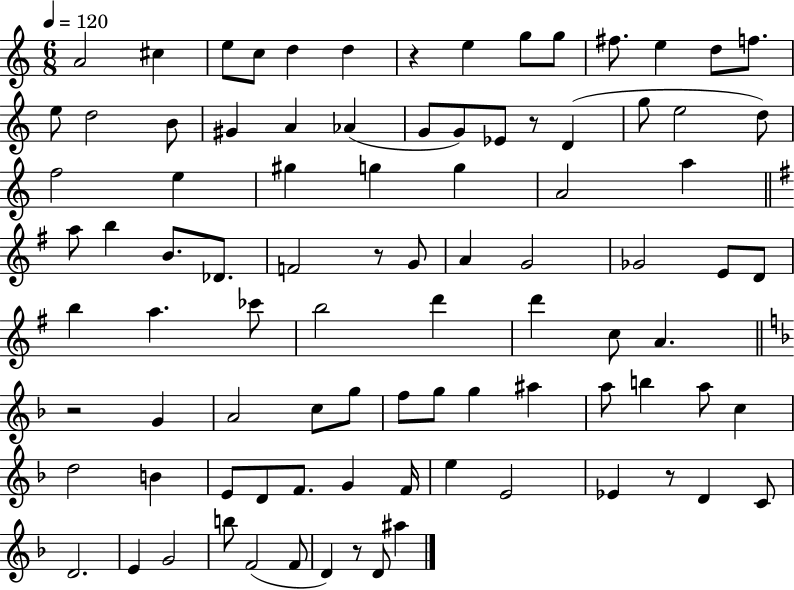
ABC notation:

X:1
T:
M:6/8
L:1/8
Q:1/4=120
K:C
A4 ^c2 | e c d2 d2 | z2 e2 g g | ^f3/2 e2 d =f3/2 |
e d4 B | ^G2 A2 (_A2 | G G) _E z (D2 | g e4 d) |
f4 e2 | ^g2 =g2 =g2 | A4 a2 ||
K:Em
a b2 B3/2 _D3/2 | =F4 z G | A2 G4 | _G4 E D |
b2 a3 _c' | b4 d'2 | d'2 c A3 ||
K:Dm
z4 G2 | A4 c g | f g g2 ^a2 | a =b2 a c2 |
d4 =B2 | E D F3/2 G2 F/2 | e2 E4 | _E2 z D2 C |
D6 | E2 G4 | =b (F4 F | D2) z D ^a2 |]